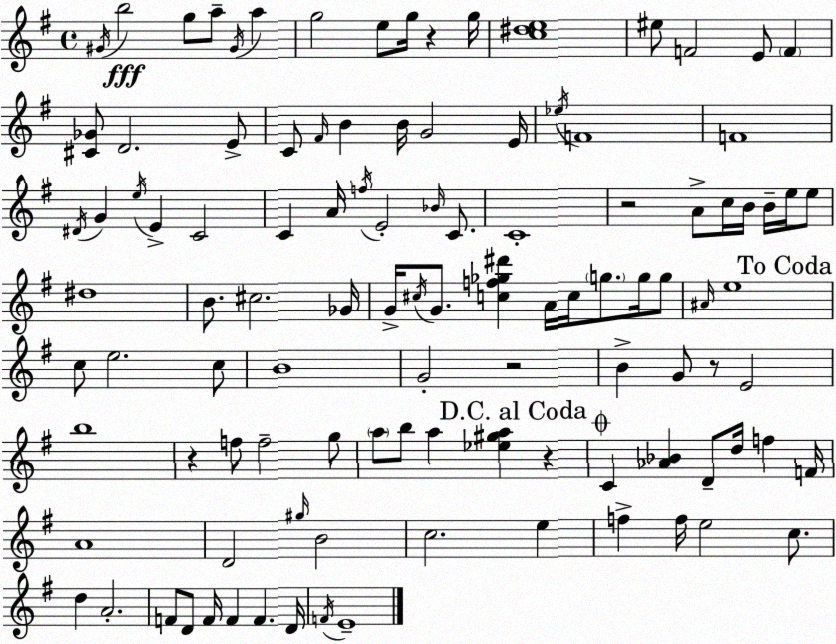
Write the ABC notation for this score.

X:1
T:
M:C
L:1/8
K:Em
{/^G/2} !fff!b4 =g !tenuto!a {/^G/2} a2 | g4 e g/2 z2 g/2 | [c^de]8 | ^e =F4 =E =F2 |
[^C_G] D6 !accent!E | C {F/2} B2 B/2 G4 E/2 | {/_e/2} =F8 | =F8 |
{/^D/2} G2 {/e/2} !accent!E2 C4 | C2 A/2 {/=f/2} .E4 {_B/2} C3/2 | .C8 | z4 !accent!A c/2 B/2 !tenuto!B/2 e/2 e |
^d8 | B3/2 ^c6 _G/2 | !accent!G/2 {/^c/2} G3/2 [=c=f_g^d']2 A/2 =c/2 =g3/2 =g/2 =g | {^A/2} e8 "^To Coda"|
c e6 c | B8 | .G4 z4 | !accent!B2 G z E4 |
b8 | z2 =f !tenuto!=f4 g | a b a2 [_e^ga]2 z2 "^D.C. al Coda"| !coda!C2 [_A_B]2 !tenuto!D d/2 =f2 =F/2 |
A8 | D4 {^g/2} B4 | c6 e2 | !accent!=f2 =f/2 e4 c3/2 |
d2 .A6 | =F D =F/2 =F2 =F3 D/2 | {/=F/2} !tenuto!E8 |]